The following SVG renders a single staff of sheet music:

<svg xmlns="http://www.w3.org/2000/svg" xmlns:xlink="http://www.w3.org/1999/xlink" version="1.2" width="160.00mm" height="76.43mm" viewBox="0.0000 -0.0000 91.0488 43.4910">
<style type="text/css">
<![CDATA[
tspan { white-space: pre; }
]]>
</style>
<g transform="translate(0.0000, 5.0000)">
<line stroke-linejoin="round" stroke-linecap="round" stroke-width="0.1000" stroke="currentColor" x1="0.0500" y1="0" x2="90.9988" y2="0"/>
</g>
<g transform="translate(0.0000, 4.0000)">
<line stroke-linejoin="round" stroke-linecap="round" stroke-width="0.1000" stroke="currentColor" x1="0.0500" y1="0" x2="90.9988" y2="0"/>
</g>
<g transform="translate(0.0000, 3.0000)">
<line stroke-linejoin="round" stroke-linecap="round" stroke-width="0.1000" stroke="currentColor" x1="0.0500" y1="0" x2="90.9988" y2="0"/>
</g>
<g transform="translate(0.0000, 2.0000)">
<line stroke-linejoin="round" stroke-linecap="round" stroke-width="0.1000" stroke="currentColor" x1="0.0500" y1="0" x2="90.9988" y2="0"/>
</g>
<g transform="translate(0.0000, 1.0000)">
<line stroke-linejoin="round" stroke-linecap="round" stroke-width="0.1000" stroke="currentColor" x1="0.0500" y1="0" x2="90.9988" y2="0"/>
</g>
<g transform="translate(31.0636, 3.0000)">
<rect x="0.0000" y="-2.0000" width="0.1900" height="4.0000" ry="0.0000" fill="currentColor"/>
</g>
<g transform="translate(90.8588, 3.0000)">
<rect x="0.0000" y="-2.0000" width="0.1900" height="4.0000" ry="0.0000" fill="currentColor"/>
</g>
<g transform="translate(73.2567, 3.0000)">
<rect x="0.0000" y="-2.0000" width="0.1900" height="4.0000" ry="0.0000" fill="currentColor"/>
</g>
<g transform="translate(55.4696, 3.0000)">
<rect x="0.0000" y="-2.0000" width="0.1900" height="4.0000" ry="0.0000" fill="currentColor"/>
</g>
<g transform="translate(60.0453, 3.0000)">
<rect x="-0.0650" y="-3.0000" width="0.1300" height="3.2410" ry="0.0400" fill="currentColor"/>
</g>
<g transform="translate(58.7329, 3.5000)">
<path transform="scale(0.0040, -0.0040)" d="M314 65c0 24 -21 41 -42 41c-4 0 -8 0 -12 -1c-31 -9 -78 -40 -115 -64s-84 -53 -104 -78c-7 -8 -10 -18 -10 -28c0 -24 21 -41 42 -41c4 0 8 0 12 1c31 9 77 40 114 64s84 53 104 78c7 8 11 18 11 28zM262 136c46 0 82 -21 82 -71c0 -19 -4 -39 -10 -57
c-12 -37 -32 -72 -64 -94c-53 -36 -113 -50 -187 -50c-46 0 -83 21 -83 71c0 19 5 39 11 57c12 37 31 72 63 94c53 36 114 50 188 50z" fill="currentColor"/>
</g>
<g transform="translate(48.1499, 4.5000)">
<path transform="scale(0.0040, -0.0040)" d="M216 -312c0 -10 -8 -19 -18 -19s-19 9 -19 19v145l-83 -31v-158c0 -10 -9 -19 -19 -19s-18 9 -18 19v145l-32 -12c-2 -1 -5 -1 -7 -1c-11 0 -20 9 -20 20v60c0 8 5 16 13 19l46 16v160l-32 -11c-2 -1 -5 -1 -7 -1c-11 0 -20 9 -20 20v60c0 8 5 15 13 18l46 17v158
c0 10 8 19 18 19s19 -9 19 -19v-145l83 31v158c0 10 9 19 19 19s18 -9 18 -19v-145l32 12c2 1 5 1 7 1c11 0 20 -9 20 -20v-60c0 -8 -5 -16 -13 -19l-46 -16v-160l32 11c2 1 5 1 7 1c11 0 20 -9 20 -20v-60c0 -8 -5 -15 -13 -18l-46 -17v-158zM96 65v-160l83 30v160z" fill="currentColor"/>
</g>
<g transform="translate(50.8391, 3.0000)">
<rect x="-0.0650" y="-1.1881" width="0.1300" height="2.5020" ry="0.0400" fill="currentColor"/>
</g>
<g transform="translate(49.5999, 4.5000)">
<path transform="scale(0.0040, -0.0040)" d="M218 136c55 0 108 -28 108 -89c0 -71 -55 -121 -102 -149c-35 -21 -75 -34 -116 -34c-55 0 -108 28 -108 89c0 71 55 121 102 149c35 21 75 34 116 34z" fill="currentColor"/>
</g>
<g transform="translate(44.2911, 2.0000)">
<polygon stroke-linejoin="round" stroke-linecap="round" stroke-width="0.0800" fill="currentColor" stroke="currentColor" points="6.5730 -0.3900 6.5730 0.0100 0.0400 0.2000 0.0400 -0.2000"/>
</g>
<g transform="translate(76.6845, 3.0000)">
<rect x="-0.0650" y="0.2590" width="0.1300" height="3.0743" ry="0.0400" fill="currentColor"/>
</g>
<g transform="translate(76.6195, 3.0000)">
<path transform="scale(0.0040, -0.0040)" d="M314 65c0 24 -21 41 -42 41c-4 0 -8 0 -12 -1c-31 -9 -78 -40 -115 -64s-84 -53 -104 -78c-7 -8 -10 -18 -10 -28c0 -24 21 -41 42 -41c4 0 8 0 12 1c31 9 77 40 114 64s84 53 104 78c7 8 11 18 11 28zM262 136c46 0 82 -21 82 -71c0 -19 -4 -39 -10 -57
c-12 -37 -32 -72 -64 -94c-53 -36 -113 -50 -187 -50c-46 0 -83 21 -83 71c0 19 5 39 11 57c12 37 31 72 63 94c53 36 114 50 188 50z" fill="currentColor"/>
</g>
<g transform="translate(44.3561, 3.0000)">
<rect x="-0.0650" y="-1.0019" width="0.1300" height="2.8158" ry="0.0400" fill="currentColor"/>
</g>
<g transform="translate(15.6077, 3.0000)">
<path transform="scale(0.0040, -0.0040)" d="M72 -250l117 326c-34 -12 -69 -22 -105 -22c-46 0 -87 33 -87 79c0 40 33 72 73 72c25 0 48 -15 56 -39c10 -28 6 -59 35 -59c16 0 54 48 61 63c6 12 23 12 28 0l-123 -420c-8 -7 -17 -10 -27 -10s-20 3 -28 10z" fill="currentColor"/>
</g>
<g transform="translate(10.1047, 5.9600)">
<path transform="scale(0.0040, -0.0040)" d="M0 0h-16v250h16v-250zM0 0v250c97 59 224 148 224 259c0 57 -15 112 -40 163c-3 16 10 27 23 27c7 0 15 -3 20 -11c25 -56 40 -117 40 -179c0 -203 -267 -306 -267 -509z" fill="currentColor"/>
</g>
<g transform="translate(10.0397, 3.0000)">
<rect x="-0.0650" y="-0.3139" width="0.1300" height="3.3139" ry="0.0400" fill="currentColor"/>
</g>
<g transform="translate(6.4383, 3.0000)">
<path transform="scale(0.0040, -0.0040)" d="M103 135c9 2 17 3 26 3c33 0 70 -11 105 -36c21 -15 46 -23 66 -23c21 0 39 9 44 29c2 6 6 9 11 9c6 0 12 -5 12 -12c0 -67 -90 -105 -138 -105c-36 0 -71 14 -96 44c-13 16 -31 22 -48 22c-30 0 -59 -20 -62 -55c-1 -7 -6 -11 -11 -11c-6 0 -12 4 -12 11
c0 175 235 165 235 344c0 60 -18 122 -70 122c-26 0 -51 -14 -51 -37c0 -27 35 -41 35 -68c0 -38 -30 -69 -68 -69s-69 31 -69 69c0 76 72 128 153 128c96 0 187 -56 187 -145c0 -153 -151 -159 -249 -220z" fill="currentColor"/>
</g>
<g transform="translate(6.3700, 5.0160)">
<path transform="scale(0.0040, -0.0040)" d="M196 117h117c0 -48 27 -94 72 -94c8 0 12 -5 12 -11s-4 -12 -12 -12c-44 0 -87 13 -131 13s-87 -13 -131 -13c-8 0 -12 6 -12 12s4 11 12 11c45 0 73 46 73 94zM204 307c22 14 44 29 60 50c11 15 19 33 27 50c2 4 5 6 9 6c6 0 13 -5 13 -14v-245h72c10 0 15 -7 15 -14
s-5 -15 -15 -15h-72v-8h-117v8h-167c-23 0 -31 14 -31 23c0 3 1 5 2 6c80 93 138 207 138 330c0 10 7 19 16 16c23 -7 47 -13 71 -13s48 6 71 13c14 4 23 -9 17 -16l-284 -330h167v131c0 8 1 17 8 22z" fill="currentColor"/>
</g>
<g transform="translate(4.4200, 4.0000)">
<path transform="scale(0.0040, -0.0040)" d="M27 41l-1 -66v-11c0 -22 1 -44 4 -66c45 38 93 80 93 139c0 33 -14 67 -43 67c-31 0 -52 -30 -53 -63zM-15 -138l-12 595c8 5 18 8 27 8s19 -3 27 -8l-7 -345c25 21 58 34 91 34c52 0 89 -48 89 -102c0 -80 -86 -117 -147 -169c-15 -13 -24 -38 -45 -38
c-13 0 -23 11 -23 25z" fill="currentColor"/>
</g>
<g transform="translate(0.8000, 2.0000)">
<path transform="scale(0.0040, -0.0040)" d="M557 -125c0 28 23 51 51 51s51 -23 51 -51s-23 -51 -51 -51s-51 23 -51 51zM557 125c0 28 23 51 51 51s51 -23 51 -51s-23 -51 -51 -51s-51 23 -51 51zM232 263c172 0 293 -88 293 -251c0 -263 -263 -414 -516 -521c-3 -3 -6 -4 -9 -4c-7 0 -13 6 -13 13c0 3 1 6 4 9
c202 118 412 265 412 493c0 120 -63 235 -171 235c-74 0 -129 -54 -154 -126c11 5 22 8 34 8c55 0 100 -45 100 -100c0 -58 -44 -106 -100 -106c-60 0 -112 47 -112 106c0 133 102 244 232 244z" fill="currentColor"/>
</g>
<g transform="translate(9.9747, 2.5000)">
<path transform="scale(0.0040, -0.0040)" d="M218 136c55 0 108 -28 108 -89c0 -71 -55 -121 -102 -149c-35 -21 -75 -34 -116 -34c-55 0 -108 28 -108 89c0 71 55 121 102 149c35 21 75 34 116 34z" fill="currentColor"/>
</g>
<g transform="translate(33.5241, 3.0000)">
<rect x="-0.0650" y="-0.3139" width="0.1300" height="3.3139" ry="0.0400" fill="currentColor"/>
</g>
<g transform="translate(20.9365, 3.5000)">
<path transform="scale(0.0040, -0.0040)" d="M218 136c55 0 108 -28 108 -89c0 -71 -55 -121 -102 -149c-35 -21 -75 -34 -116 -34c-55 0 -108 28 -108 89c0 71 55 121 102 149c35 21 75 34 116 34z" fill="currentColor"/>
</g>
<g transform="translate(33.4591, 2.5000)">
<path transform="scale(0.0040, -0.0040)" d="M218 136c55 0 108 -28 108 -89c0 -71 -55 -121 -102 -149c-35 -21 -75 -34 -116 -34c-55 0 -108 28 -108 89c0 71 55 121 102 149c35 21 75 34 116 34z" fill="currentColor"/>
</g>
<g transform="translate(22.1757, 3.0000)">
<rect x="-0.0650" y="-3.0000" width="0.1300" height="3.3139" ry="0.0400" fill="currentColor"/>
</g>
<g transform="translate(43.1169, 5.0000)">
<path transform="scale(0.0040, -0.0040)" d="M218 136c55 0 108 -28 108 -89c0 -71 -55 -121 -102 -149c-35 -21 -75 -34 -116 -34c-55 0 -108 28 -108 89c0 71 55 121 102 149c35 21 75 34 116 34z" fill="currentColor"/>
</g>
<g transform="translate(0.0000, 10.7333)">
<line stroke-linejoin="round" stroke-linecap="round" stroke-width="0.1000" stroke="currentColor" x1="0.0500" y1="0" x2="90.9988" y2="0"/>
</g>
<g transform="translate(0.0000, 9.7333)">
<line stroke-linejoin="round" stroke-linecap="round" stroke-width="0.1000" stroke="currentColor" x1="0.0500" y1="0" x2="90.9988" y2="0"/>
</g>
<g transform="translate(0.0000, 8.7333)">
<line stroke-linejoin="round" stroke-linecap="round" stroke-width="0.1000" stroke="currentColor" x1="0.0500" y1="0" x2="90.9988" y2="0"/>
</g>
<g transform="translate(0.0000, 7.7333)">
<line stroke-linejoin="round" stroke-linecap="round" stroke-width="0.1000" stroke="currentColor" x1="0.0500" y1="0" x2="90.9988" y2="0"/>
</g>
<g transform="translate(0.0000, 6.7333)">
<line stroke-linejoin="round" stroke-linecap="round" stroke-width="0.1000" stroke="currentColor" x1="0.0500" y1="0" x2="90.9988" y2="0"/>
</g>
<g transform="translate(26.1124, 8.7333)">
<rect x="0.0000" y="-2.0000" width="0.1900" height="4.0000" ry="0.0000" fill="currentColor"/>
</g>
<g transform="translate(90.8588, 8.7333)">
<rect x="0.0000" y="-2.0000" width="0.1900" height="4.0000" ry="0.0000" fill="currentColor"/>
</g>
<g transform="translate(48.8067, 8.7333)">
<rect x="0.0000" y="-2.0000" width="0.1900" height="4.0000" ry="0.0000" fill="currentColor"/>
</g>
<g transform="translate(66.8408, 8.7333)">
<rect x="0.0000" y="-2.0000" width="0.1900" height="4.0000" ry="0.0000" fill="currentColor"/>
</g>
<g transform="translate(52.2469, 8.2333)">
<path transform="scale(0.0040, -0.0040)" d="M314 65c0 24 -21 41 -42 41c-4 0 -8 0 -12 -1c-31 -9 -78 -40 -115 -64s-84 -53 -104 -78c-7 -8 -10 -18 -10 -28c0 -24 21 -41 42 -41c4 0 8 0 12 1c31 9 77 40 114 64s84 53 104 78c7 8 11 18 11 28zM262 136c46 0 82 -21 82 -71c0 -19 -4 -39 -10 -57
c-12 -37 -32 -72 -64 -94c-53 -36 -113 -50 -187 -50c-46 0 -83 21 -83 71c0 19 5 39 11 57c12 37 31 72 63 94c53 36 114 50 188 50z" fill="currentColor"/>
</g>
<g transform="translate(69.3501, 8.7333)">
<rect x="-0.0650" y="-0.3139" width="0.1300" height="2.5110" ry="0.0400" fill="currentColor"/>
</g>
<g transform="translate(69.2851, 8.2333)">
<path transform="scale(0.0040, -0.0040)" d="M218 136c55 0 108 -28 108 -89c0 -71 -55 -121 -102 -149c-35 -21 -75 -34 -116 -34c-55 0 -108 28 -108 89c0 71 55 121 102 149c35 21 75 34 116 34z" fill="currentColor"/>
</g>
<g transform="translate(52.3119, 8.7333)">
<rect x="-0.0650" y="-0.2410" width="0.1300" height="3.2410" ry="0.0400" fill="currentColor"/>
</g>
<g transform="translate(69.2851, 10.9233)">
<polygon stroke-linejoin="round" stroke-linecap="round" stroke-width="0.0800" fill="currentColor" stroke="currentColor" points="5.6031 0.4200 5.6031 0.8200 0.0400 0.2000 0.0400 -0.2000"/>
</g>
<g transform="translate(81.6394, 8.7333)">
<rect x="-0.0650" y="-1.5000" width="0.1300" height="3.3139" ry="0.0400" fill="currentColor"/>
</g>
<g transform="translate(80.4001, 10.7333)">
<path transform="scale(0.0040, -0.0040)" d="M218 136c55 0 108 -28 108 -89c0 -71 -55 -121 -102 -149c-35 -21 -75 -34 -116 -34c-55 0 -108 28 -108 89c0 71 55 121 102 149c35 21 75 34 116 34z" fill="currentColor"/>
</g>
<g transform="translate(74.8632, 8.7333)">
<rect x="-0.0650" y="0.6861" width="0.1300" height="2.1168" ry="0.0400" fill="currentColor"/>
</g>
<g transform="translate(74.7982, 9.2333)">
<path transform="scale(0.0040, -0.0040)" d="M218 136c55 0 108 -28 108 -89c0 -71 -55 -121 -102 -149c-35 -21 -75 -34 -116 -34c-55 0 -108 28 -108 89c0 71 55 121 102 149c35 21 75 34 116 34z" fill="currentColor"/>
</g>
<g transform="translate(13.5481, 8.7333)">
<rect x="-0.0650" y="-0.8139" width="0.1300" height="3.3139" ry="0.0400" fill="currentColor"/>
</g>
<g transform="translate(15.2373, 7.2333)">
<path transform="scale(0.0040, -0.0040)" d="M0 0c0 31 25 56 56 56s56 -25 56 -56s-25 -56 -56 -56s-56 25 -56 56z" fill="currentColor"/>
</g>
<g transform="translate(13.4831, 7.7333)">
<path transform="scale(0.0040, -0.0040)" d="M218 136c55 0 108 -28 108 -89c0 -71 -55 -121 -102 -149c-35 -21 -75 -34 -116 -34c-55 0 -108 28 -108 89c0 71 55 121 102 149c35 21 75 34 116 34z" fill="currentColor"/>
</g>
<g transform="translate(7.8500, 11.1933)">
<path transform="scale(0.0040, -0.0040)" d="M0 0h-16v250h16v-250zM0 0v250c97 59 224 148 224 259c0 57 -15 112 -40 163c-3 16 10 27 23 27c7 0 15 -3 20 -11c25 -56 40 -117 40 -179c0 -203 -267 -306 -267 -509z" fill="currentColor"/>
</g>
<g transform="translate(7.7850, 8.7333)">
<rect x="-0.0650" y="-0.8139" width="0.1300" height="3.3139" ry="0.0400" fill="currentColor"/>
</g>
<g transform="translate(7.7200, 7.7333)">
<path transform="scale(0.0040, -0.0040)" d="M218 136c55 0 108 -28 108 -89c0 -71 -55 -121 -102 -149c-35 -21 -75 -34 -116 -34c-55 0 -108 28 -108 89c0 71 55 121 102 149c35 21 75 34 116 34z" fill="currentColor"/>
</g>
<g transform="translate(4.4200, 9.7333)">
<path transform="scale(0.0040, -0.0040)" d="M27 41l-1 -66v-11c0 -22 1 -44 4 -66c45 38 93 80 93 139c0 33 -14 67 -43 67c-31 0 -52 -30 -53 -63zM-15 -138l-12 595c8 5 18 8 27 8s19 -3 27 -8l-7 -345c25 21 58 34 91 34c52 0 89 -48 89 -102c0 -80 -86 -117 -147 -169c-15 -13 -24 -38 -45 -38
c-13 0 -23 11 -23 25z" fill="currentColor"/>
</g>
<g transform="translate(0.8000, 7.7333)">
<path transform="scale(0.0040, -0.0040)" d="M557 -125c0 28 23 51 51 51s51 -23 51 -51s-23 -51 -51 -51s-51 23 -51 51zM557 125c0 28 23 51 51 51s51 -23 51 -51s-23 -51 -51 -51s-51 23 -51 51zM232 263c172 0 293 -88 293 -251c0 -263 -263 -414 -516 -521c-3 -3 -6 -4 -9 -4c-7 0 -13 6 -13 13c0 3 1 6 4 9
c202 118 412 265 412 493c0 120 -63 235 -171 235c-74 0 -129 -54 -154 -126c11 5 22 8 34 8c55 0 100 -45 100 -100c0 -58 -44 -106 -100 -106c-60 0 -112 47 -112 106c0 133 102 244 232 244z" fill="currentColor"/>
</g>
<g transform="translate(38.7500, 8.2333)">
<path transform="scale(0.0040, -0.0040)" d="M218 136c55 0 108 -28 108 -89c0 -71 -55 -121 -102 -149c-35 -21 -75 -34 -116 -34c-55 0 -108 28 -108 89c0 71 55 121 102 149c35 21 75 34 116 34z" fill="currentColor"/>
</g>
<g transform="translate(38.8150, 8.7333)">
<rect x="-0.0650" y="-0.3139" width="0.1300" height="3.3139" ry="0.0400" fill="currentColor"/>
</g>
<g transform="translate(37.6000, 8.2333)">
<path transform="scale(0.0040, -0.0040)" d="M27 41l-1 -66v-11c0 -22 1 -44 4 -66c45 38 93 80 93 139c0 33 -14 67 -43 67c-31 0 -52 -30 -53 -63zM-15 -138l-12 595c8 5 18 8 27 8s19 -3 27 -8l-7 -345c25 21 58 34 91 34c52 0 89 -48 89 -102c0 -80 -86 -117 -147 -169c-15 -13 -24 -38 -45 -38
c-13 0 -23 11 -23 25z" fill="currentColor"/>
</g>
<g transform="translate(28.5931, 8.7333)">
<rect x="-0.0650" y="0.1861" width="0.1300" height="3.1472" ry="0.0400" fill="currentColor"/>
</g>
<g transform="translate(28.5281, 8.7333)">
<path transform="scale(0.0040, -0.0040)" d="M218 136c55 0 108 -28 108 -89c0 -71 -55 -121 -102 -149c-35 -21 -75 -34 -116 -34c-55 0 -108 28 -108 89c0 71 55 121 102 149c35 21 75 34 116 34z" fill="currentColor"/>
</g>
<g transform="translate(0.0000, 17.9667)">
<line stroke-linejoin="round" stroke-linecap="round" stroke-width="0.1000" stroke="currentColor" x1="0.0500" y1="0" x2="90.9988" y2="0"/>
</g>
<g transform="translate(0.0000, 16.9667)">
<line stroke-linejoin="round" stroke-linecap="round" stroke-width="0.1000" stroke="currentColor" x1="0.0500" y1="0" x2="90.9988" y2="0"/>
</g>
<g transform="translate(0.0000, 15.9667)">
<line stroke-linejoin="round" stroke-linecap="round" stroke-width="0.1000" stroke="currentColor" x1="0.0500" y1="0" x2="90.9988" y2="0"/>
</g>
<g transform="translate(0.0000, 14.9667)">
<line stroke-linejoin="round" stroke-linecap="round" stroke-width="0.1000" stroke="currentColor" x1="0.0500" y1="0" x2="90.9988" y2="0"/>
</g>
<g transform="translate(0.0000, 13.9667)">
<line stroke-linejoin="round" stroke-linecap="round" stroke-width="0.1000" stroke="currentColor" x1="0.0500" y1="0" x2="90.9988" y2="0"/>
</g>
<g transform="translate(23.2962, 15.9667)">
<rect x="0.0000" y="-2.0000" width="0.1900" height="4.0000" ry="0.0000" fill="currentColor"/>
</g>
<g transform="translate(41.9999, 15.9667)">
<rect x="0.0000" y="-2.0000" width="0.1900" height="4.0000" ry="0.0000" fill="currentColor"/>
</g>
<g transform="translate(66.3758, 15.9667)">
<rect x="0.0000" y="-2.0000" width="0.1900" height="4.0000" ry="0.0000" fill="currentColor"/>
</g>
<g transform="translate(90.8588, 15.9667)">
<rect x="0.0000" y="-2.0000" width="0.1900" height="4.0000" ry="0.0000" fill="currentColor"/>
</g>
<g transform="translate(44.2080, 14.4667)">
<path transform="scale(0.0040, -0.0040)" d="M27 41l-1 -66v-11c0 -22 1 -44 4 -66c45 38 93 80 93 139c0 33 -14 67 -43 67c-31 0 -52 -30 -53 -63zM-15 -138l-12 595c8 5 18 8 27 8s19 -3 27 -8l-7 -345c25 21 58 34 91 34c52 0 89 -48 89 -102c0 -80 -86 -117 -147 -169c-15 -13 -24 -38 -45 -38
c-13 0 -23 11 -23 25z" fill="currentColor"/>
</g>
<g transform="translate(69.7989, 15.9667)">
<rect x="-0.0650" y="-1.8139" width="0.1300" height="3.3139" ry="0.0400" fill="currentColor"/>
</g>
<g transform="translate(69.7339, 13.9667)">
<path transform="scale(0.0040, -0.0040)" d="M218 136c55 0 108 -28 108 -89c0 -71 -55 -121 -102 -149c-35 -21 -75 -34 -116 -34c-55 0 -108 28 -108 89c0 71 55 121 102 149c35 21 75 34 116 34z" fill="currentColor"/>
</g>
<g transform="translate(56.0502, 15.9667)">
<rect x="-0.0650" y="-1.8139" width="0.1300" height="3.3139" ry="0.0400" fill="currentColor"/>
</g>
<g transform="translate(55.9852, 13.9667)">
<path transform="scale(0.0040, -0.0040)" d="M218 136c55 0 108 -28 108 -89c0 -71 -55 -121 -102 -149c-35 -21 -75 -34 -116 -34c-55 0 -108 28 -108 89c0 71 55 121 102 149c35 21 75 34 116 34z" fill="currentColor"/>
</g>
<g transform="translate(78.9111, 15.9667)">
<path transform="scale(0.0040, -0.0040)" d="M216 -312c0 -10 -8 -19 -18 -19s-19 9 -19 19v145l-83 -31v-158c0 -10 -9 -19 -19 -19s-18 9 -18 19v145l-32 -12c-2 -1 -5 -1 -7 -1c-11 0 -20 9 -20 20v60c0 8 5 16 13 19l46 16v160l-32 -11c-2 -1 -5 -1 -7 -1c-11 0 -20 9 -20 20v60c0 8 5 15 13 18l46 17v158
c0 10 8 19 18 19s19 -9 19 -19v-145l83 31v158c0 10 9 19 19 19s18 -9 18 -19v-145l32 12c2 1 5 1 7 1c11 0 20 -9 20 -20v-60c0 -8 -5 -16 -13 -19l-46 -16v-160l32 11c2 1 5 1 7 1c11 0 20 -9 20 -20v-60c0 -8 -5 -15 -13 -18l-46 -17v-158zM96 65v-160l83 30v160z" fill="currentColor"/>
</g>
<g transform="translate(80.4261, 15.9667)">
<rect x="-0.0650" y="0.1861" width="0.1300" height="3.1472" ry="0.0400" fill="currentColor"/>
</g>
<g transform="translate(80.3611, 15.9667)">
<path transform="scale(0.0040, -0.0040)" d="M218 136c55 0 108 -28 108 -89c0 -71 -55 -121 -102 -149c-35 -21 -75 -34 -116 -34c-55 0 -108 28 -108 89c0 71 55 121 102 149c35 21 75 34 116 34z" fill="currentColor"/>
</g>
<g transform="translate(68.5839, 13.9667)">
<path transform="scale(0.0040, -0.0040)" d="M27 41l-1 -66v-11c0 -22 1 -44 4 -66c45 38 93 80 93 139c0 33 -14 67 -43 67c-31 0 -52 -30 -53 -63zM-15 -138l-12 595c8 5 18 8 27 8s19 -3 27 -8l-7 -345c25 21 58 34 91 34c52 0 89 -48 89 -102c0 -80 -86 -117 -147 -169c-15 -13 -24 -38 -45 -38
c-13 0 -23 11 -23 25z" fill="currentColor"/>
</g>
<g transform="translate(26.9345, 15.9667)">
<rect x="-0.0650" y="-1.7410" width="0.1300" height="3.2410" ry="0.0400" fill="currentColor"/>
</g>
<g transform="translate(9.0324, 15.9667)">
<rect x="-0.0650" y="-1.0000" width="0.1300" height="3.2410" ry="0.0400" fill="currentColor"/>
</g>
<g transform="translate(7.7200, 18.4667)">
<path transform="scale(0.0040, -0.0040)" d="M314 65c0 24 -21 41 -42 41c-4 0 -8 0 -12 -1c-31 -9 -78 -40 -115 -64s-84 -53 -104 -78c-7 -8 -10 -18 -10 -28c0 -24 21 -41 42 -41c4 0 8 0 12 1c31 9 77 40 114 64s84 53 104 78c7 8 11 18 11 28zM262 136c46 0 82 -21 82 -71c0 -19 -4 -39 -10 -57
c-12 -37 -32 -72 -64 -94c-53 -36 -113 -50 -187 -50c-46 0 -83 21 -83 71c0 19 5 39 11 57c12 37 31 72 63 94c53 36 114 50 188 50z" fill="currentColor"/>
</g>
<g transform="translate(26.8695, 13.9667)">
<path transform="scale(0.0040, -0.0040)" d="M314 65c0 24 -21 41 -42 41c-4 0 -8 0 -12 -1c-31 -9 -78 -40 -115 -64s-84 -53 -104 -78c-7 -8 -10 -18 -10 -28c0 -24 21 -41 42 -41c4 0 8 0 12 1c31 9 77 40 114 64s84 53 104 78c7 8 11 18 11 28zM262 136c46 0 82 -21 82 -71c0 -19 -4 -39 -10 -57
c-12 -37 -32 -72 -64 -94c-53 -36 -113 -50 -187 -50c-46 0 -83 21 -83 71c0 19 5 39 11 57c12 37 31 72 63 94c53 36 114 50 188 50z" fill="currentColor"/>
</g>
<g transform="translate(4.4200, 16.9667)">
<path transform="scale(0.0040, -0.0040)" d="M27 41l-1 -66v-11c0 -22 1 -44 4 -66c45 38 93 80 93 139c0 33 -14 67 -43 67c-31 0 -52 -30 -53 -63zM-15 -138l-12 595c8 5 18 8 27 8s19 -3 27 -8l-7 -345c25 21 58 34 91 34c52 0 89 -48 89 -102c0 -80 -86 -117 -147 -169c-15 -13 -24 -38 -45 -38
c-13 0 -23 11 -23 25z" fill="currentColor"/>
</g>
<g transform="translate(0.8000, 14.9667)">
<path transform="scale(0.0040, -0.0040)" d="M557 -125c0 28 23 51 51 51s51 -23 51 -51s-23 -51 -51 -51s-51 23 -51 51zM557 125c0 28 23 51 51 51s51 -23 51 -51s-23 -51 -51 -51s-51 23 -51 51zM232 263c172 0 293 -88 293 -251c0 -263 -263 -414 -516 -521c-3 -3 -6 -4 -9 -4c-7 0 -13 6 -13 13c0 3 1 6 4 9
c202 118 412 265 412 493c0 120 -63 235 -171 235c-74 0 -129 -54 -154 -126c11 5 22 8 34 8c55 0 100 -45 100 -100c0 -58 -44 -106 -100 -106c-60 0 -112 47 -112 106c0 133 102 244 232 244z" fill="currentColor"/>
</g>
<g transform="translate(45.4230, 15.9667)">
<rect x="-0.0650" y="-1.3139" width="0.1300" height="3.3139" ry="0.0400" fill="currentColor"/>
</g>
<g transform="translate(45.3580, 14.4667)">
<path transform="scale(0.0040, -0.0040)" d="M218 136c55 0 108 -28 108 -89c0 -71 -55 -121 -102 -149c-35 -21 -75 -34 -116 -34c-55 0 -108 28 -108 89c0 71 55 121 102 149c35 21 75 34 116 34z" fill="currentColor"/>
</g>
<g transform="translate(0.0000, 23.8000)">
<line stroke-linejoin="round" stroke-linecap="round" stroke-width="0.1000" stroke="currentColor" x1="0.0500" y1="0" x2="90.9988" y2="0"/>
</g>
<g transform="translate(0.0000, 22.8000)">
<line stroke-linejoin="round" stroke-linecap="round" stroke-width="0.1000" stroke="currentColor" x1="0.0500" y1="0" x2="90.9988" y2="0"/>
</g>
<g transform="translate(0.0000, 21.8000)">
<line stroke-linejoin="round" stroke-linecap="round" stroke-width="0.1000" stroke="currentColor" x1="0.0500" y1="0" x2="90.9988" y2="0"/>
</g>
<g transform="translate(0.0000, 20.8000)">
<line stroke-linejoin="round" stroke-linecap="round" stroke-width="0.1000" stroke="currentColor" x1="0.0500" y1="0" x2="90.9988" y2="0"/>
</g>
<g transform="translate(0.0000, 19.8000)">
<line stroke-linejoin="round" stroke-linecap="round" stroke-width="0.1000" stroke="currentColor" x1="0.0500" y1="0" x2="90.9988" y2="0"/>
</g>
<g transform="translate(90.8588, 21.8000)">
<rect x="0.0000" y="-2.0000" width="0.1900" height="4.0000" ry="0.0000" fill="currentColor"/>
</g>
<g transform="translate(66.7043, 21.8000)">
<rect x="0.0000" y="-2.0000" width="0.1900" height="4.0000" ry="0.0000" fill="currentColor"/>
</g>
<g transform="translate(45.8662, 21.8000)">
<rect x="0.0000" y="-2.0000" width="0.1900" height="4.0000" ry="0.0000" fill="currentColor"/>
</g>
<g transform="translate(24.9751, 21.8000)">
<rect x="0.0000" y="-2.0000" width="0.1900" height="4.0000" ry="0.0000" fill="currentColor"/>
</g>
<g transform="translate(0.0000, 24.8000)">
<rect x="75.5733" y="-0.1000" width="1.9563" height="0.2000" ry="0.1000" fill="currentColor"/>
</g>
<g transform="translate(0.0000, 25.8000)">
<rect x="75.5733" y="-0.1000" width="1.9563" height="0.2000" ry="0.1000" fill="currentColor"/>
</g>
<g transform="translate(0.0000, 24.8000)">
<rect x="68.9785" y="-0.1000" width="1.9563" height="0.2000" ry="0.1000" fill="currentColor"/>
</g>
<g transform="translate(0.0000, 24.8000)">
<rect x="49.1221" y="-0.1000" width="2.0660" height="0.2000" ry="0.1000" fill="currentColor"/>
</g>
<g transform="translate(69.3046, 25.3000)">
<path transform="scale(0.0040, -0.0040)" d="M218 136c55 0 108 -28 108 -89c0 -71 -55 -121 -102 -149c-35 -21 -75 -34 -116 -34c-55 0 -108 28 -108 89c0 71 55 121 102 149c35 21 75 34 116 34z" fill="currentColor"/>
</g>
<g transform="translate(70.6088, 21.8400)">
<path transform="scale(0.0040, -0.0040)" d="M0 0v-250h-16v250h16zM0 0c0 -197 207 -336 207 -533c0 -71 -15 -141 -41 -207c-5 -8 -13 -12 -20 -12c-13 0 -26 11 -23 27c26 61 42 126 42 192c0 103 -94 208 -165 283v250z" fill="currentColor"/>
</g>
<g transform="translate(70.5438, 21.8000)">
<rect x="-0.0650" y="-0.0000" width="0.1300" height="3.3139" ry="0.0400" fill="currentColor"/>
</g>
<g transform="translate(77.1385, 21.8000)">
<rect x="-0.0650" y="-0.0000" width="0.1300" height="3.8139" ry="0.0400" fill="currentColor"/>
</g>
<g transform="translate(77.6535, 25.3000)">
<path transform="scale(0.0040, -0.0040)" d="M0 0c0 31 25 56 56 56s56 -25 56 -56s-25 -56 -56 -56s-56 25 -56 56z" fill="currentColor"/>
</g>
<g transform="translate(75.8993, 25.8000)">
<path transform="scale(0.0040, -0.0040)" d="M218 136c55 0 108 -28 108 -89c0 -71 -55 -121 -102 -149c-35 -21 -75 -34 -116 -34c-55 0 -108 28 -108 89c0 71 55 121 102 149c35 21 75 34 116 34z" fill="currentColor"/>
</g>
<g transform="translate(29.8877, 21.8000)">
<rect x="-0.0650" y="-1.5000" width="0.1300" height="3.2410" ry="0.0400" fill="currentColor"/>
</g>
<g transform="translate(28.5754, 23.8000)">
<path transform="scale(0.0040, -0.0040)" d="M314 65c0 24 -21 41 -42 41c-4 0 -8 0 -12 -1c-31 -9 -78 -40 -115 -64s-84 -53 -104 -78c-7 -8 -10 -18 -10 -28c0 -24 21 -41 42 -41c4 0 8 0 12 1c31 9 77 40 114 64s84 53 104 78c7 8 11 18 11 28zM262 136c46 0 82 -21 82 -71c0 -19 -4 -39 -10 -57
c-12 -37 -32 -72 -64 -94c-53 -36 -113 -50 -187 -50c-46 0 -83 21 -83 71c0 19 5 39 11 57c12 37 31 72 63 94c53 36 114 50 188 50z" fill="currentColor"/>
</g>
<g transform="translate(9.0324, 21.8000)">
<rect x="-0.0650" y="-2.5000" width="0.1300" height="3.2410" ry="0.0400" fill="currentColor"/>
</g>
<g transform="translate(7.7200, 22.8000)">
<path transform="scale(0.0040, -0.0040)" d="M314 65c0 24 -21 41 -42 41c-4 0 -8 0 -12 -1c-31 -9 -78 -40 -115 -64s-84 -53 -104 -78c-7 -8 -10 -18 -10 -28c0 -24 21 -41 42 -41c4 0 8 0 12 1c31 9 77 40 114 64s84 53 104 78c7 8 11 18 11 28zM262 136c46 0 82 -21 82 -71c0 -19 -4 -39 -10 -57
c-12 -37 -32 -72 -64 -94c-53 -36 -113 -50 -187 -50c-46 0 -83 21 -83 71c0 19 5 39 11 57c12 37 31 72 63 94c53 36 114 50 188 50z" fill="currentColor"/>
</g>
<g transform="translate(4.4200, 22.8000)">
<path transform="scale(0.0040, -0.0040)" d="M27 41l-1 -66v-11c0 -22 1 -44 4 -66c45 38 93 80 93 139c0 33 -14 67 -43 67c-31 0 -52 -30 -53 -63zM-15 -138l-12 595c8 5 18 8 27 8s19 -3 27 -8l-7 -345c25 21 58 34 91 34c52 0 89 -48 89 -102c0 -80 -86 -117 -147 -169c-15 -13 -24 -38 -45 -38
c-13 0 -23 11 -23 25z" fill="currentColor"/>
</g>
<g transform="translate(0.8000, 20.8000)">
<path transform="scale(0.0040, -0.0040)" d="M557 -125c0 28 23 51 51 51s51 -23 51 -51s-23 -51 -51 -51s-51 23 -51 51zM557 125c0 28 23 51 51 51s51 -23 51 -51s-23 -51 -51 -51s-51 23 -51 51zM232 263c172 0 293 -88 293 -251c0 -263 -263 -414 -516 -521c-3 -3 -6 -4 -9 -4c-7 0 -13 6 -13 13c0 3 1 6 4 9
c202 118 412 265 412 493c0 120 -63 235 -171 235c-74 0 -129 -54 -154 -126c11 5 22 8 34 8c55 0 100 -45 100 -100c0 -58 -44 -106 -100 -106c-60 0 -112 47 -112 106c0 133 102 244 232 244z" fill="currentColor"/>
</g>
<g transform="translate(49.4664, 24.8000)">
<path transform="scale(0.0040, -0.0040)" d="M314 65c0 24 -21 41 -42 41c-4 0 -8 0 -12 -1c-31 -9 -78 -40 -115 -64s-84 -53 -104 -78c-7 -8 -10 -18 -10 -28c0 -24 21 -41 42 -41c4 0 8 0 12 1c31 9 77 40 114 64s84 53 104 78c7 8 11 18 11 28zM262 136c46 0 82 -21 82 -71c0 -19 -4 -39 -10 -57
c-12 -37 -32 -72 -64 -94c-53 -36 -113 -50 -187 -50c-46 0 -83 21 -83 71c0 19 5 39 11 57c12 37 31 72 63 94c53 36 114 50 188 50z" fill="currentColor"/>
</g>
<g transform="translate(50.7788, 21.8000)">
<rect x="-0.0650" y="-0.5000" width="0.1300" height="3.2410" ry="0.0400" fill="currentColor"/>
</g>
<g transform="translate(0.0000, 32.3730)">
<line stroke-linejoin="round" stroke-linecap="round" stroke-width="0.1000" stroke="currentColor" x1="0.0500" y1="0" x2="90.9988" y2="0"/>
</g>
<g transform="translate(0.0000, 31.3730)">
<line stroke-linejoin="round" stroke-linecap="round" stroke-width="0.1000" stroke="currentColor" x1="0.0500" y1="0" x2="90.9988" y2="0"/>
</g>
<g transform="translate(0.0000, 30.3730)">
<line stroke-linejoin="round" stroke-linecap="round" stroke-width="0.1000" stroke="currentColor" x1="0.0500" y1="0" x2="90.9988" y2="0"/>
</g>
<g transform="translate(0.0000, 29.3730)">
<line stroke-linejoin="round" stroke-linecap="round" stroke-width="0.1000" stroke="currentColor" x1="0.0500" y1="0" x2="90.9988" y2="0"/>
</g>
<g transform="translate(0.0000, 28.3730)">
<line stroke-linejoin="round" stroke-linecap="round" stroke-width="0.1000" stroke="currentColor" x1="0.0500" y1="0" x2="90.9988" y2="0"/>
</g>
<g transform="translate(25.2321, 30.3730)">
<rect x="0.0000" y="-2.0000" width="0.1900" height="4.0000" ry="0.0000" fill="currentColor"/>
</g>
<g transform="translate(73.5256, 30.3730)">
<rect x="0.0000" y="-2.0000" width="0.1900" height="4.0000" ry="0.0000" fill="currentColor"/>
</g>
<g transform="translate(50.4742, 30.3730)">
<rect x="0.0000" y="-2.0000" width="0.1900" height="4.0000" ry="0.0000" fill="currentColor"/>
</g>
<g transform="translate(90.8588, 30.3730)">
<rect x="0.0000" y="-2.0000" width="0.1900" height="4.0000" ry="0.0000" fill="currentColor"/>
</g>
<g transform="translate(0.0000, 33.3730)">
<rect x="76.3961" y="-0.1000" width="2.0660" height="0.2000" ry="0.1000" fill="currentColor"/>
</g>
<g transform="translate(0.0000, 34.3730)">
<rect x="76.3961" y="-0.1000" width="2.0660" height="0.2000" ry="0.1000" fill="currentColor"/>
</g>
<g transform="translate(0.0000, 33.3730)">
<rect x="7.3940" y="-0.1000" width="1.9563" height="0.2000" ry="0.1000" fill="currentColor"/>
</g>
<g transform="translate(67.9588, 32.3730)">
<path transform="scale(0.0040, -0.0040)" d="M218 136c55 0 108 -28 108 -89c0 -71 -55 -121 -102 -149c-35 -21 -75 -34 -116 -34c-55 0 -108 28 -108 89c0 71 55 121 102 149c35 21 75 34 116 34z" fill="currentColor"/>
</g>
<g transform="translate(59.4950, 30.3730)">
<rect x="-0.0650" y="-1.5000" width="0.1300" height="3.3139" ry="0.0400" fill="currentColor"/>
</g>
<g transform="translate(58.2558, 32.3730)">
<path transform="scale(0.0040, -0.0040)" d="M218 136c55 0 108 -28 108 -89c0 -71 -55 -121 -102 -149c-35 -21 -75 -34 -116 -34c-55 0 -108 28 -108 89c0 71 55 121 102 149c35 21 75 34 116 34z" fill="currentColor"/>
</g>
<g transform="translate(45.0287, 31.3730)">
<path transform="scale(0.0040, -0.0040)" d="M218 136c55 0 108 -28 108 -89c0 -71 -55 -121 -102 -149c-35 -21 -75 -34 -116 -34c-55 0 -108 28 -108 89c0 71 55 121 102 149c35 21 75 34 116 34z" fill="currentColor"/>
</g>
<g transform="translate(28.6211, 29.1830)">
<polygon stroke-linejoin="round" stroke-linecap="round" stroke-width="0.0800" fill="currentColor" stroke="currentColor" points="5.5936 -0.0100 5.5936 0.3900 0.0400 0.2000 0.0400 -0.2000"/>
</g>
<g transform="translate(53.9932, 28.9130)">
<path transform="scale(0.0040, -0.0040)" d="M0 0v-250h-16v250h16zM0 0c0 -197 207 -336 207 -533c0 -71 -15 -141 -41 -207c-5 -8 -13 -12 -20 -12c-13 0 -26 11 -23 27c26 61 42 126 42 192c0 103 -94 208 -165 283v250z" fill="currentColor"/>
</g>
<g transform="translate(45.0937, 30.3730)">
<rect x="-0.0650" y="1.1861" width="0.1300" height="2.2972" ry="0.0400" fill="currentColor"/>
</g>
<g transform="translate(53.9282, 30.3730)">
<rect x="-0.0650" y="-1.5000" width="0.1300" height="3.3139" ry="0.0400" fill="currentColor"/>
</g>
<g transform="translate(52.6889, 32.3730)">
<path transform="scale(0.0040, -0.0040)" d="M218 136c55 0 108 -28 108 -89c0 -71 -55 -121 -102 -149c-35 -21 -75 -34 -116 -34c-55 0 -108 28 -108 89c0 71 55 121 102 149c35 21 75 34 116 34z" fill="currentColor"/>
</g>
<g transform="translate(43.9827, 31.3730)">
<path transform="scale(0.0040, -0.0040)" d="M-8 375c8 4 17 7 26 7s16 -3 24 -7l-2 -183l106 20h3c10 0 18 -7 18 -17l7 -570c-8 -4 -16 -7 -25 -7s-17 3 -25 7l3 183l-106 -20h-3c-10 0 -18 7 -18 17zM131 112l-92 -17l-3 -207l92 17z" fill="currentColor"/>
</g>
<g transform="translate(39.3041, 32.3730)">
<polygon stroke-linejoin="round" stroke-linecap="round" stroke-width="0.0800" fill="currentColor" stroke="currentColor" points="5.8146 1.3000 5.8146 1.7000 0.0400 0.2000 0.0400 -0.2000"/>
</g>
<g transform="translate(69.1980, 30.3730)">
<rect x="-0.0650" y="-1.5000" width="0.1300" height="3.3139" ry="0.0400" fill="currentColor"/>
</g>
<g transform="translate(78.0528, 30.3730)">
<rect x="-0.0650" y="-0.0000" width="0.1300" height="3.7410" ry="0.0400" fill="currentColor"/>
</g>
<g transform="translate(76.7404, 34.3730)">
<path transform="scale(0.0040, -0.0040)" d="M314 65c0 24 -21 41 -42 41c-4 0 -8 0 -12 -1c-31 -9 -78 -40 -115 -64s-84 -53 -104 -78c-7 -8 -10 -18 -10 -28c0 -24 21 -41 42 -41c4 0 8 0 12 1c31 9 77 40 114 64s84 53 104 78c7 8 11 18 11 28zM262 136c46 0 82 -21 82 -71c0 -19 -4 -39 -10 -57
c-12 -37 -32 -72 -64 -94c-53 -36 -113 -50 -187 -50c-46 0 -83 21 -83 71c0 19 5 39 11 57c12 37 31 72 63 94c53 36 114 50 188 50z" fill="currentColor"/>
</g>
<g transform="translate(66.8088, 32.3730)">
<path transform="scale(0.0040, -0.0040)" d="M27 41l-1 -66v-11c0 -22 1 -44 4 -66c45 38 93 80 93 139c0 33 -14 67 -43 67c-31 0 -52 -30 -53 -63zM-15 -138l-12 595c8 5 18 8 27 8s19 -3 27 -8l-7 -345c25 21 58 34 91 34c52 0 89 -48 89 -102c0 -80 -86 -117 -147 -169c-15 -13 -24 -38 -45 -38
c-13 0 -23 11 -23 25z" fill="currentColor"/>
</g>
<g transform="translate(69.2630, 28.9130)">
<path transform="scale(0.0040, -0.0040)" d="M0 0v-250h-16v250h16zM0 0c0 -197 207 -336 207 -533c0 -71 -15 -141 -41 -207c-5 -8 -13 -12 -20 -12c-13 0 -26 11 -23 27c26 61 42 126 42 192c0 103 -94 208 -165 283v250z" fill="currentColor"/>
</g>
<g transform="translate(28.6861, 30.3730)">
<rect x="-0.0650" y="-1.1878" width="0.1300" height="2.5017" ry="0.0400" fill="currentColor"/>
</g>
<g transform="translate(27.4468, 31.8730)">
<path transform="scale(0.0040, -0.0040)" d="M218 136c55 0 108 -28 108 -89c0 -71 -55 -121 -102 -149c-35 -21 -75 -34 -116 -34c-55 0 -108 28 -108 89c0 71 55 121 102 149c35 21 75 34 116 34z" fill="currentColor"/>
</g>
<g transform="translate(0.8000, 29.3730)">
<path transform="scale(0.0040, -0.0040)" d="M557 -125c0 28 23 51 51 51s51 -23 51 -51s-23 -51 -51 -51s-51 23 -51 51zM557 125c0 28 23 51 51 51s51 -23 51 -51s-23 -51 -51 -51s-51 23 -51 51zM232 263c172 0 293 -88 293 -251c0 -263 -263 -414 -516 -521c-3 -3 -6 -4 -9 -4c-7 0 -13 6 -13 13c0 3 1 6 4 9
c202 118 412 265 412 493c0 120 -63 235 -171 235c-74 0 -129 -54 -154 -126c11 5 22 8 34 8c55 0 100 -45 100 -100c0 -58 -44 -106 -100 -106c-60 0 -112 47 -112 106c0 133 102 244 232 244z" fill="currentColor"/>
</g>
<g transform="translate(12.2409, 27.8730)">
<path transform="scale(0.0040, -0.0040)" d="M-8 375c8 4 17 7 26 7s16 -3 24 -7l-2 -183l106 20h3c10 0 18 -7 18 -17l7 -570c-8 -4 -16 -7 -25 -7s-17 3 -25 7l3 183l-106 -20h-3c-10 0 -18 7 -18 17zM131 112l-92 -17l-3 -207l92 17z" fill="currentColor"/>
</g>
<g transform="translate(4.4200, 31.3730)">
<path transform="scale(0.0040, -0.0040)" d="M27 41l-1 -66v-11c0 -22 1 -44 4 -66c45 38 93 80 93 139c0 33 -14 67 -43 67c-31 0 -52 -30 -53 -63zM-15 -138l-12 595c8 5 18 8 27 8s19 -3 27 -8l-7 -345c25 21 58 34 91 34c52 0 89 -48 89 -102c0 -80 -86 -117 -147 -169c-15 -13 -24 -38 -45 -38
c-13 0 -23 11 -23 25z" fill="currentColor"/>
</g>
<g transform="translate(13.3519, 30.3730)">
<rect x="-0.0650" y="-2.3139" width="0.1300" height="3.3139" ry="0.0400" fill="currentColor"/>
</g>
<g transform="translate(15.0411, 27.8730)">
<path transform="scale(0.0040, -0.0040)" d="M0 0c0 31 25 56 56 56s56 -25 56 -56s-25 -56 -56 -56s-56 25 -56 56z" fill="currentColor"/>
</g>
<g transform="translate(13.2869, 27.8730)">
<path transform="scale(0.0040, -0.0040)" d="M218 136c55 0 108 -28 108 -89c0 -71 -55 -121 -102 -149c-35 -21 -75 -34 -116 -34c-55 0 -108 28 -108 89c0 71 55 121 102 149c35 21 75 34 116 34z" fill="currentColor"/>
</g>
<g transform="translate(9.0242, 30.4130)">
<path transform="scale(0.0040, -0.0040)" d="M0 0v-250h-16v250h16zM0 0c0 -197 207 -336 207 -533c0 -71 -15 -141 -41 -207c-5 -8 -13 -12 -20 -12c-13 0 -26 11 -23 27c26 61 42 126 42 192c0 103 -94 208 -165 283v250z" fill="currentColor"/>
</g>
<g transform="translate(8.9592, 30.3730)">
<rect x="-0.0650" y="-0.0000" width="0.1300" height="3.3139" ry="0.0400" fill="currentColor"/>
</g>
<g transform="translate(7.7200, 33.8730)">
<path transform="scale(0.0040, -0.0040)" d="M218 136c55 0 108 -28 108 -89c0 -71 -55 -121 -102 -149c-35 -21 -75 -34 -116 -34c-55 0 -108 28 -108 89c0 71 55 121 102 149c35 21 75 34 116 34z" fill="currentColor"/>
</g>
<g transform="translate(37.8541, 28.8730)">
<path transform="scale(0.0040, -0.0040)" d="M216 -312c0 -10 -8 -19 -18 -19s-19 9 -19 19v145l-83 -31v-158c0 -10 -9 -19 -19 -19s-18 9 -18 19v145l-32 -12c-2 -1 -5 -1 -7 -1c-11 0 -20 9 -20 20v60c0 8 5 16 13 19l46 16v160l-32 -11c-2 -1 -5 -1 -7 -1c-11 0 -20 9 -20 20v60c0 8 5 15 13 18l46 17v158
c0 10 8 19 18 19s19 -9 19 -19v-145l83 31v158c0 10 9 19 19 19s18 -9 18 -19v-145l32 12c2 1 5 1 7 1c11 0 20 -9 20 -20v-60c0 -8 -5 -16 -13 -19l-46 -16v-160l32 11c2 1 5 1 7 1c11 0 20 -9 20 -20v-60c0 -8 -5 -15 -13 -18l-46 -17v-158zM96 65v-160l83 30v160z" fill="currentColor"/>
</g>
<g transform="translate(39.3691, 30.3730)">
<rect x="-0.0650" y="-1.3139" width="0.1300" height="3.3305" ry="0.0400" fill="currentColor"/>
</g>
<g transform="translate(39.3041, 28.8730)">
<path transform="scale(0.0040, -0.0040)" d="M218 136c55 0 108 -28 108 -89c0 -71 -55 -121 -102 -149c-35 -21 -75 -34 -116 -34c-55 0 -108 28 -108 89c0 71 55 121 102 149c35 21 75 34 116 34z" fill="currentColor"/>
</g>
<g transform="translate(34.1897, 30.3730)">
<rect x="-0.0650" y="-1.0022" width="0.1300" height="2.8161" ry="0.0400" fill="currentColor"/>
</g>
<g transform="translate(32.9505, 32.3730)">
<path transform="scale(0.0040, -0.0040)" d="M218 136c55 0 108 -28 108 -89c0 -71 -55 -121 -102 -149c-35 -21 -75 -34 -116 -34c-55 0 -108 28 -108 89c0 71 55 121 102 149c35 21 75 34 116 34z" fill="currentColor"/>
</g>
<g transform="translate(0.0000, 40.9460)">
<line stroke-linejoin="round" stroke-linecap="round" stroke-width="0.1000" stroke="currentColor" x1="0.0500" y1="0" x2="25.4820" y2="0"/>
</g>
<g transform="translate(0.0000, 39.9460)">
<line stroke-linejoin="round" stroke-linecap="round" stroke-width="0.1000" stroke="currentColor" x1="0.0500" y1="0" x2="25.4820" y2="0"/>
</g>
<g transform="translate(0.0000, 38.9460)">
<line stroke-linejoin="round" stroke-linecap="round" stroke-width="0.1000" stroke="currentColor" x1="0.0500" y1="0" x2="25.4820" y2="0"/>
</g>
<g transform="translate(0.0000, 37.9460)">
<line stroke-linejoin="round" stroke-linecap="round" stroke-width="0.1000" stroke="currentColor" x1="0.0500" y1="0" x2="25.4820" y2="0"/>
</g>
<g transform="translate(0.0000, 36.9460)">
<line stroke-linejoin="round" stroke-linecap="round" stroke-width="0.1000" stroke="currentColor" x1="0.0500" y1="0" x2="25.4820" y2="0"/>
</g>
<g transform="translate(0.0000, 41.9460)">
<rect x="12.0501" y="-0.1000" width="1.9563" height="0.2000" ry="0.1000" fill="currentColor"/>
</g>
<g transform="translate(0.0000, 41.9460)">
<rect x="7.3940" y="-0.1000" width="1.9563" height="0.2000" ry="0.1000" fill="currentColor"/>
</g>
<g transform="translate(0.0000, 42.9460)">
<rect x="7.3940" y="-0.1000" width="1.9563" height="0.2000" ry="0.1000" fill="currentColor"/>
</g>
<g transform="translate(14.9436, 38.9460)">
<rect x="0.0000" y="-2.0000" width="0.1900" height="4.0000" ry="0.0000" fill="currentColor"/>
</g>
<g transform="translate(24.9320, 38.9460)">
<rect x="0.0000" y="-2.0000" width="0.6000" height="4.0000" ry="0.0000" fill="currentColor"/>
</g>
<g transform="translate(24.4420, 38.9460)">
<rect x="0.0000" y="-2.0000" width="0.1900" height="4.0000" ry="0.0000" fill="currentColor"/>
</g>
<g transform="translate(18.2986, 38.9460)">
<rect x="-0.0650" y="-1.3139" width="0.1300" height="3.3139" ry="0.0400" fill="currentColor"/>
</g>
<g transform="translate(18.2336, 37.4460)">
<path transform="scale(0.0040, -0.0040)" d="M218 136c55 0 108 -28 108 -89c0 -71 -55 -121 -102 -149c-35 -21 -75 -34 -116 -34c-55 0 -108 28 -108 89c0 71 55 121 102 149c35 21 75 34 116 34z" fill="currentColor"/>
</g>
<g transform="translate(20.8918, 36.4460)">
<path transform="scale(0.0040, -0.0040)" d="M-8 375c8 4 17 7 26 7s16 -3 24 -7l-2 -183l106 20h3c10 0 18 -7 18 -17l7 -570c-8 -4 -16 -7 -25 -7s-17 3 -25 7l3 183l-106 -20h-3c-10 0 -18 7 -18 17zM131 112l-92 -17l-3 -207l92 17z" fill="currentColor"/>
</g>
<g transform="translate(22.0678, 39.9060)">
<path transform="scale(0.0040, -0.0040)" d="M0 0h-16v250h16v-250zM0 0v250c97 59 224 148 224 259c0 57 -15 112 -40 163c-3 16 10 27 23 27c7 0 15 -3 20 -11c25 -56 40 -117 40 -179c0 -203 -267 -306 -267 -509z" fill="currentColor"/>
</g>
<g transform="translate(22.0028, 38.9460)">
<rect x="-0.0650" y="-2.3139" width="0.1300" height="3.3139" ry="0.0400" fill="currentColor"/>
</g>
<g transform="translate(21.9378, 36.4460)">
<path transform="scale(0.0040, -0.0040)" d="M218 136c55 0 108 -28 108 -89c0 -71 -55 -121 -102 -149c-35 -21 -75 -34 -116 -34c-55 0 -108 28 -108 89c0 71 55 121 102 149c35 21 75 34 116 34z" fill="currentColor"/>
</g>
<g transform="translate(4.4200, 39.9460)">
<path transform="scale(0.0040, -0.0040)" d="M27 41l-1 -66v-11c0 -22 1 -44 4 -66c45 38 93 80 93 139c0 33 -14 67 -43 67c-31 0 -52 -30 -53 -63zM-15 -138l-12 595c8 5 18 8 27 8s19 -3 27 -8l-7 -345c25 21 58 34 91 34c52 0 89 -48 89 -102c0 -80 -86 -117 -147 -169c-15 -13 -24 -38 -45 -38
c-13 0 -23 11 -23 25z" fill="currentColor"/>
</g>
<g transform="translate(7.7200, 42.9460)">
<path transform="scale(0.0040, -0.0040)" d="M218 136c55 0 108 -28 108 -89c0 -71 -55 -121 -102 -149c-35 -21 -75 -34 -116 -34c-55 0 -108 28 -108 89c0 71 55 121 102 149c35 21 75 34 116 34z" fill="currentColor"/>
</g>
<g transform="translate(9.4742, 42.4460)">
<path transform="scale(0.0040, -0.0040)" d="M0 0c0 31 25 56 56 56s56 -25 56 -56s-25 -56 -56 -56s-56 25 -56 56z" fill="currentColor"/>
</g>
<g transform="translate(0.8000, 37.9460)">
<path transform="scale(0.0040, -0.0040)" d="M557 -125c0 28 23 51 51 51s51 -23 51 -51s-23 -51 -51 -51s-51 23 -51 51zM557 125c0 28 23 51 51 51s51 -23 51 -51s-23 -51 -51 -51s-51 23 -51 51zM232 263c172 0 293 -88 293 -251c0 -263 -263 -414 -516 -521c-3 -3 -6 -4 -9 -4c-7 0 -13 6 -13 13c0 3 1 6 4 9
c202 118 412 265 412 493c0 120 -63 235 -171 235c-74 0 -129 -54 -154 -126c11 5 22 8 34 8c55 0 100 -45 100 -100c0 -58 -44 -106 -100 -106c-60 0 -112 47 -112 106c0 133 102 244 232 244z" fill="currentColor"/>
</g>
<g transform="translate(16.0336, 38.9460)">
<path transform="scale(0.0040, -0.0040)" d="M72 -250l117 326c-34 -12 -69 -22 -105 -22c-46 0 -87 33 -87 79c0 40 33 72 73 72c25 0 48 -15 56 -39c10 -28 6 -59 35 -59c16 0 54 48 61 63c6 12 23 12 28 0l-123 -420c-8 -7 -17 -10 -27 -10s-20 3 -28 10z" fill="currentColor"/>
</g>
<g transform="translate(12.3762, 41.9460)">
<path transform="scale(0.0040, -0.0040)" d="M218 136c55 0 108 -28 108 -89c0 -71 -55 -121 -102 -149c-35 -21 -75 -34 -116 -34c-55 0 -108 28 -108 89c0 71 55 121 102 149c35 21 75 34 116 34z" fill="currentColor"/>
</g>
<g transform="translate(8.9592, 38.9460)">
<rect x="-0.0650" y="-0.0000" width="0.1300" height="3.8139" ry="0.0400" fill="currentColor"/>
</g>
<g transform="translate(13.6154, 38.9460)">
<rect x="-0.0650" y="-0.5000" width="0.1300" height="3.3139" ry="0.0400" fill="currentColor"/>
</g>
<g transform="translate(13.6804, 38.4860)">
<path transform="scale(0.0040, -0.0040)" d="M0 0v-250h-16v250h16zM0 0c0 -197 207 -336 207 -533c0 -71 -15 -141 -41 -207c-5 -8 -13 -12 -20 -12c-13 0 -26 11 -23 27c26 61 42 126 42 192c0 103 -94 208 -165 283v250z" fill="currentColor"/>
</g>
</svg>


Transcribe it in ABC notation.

X:1
T:
M:2/4
L:1/8
K:F clef=bass
E, z C,2 | E,2 G,, ^A,, | C,4 | D,4 |
F, F,3 | D,2 _E,2 | E,4 | E, C, G,,2 |
F,,4 | A,4 | _G,2 A,2 | _A,2 ^D,2 |
B,,4 | G,,4 | E,,4 | D,, C,,3 |
D,, =B,3 | A,, G,, ^G, =B,, | G,, G,,2 _G,, | C,,4 |
C,,3 E,, | z G,2 =B, |]